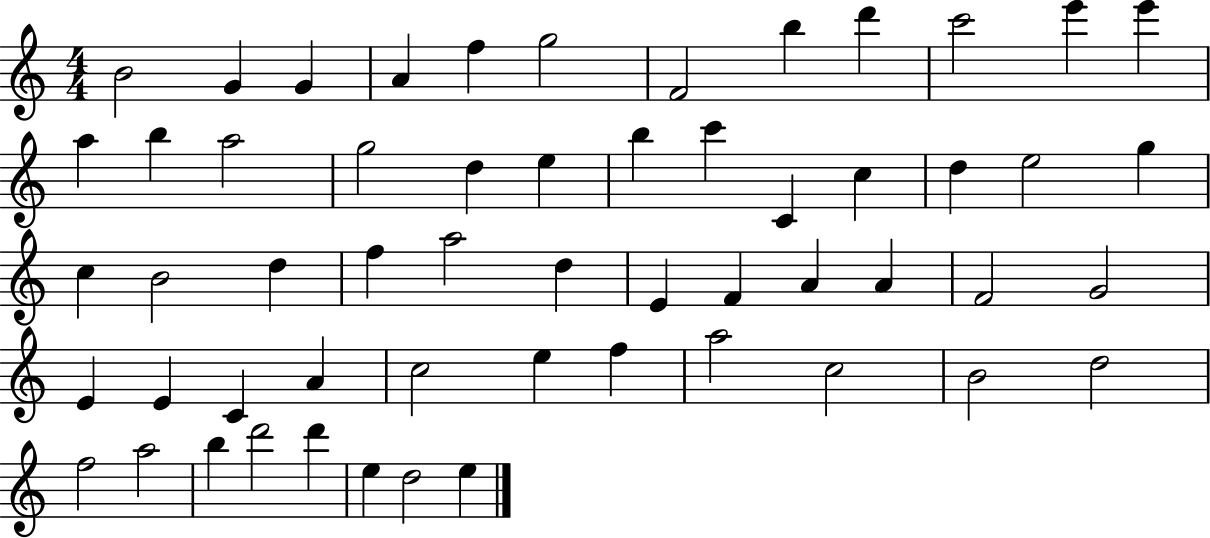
B4/h G4/q G4/q A4/q F5/q G5/h F4/h B5/q D6/q C6/h E6/q E6/q A5/q B5/q A5/h G5/h D5/q E5/q B5/q C6/q C4/q C5/q D5/q E5/h G5/q C5/q B4/h D5/q F5/q A5/h D5/q E4/q F4/q A4/q A4/q F4/h G4/h E4/q E4/q C4/q A4/q C5/h E5/q F5/q A5/h C5/h B4/h D5/h F5/h A5/h B5/q D6/h D6/q E5/q D5/h E5/q